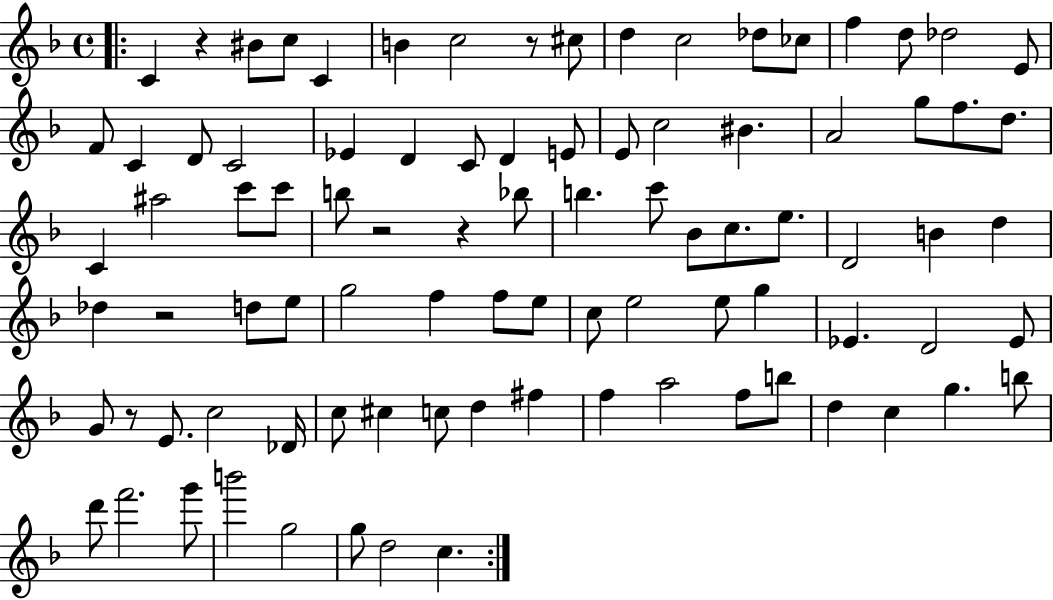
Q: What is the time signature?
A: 4/4